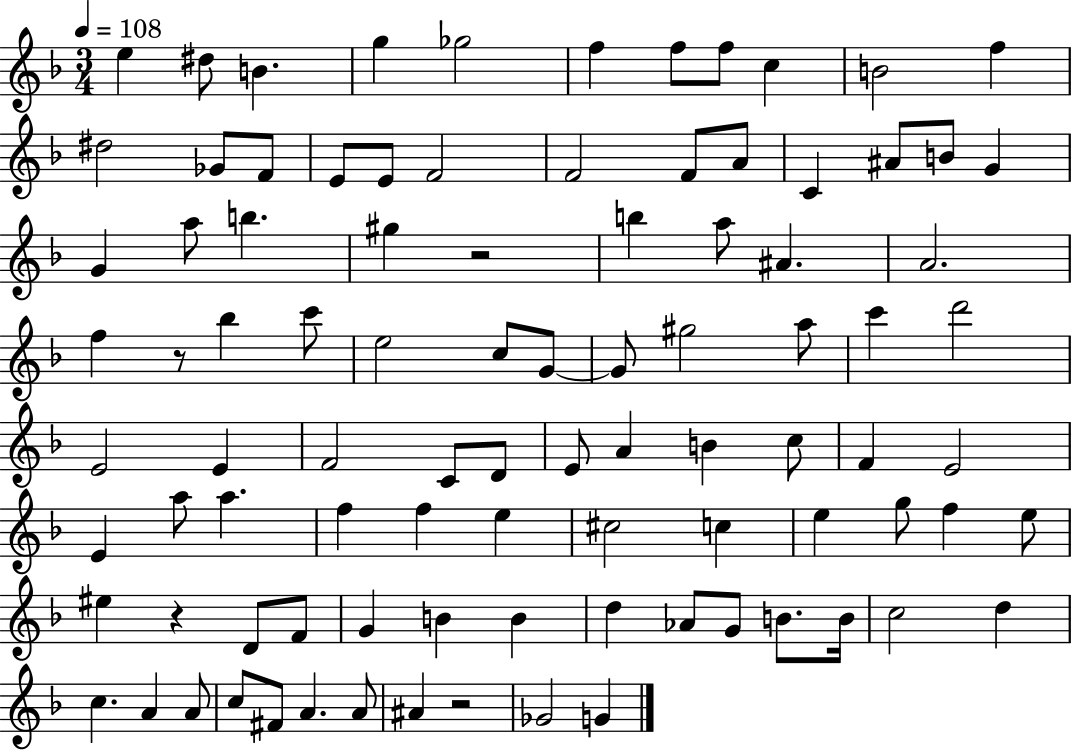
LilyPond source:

{
  \clef treble
  \numericTimeSignature
  \time 3/4
  \key f \major
  \tempo 4 = 108
  e''4 dis''8 b'4. | g''4 ges''2 | f''4 f''8 f''8 c''4 | b'2 f''4 | \break dis''2 ges'8 f'8 | e'8 e'8 f'2 | f'2 f'8 a'8 | c'4 ais'8 b'8 g'4 | \break g'4 a''8 b''4. | gis''4 r2 | b''4 a''8 ais'4. | a'2. | \break f''4 r8 bes''4 c'''8 | e''2 c''8 g'8~ | g'8 gis''2 a''8 | c'''4 d'''2 | \break e'2 e'4 | f'2 c'8 d'8 | e'8 a'4 b'4 c''8 | f'4 e'2 | \break e'4 a''8 a''4. | f''4 f''4 e''4 | cis''2 c''4 | e''4 g''8 f''4 e''8 | \break eis''4 r4 d'8 f'8 | g'4 b'4 b'4 | d''4 aes'8 g'8 b'8. b'16 | c''2 d''4 | \break c''4. a'4 a'8 | c''8 fis'8 a'4. a'8 | ais'4 r2 | ges'2 g'4 | \break \bar "|."
}